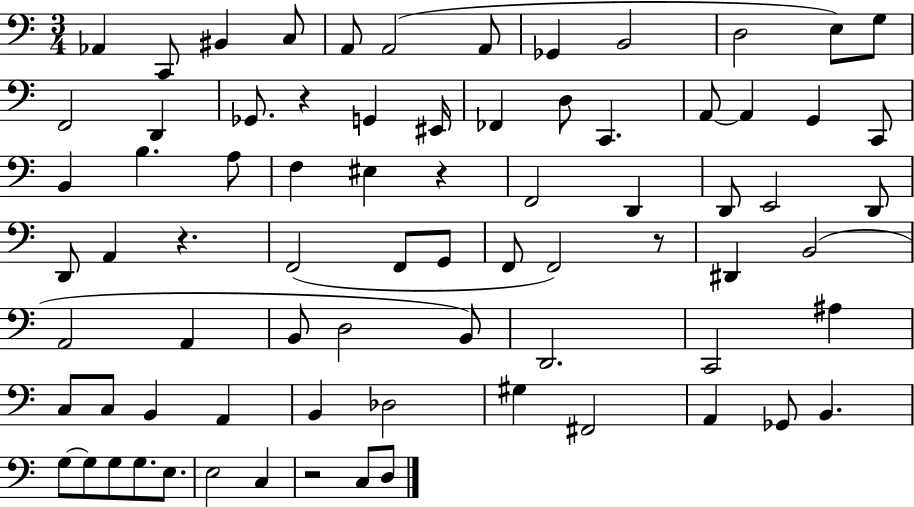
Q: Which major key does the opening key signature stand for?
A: C major